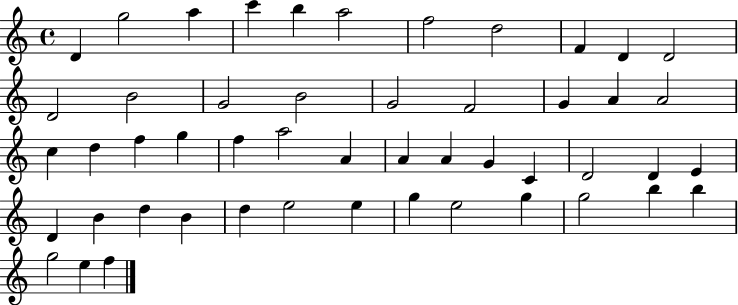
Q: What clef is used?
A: treble